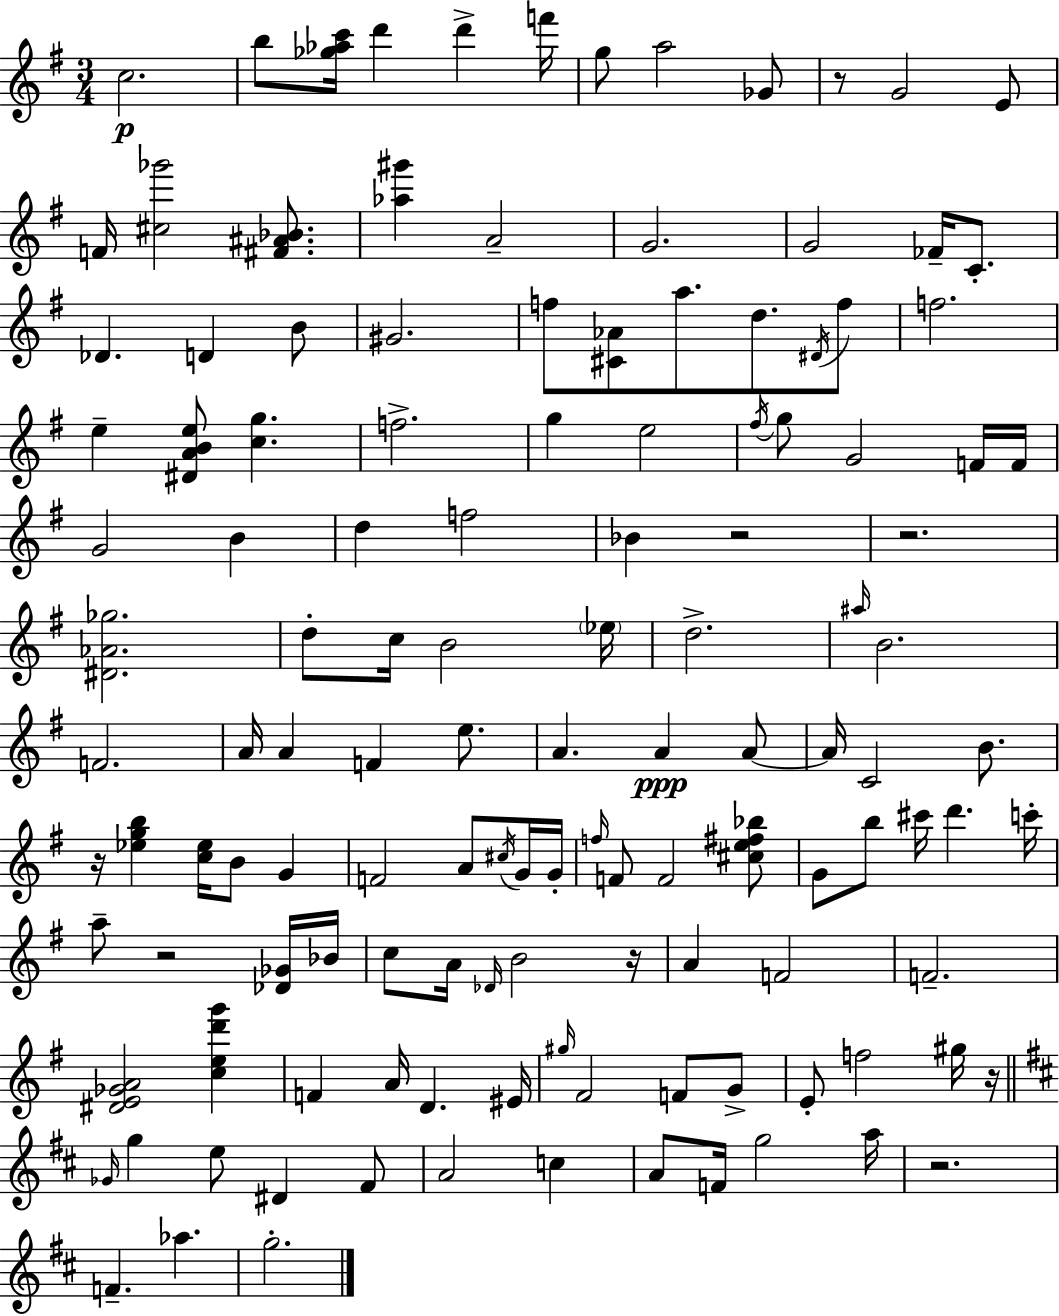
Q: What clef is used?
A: treble